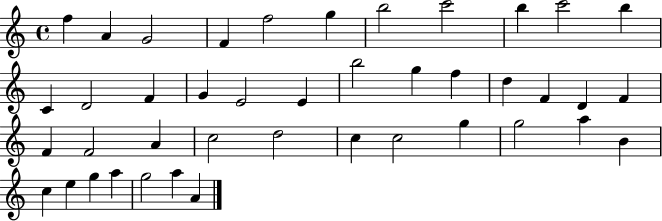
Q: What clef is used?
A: treble